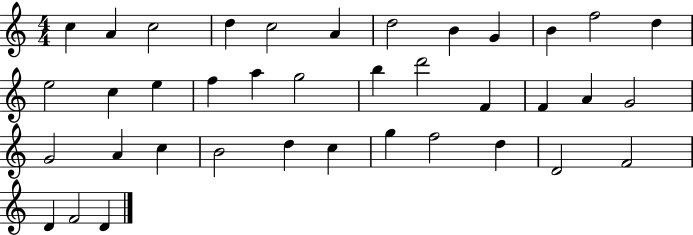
X:1
T:
M:4/4
L:1/8
K:C
c2 A2 c4 | d2 c4 A2 | d4 B2 G2 | B2 f4 d2 |
e4 c2 e2 | f2 a2 g4 | b2 d'4 F2 | F2 A2 G4 |
G4 A2 c2 | B4 d2 c2 | g2 f4 d2 | D4 F4 |
D2 F4 D2 |]